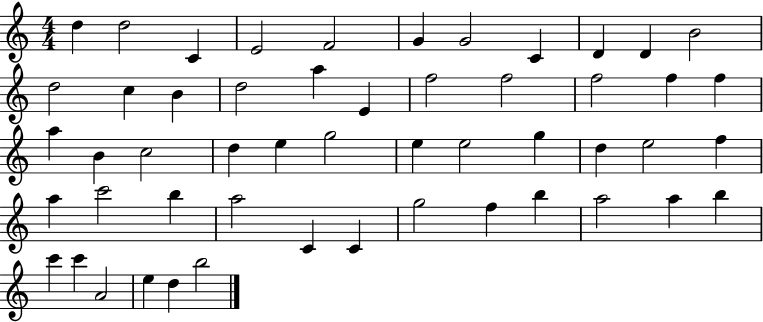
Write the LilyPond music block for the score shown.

{
  \clef treble
  \numericTimeSignature
  \time 4/4
  \key c \major
  d''4 d''2 c'4 | e'2 f'2 | g'4 g'2 c'4 | d'4 d'4 b'2 | \break d''2 c''4 b'4 | d''2 a''4 e'4 | f''2 f''2 | f''2 f''4 f''4 | \break a''4 b'4 c''2 | d''4 e''4 g''2 | e''4 e''2 g''4 | d''4 e''2 f''4 | \break a''4 c'''2 b''4 | a''2 c'4 c'4 | g''2 f''4 b''4 | a''2 a''4 b''4 | \break c'''4 c'''4 a'2 | e''4 d''4 b''2 | \bar "|."
}